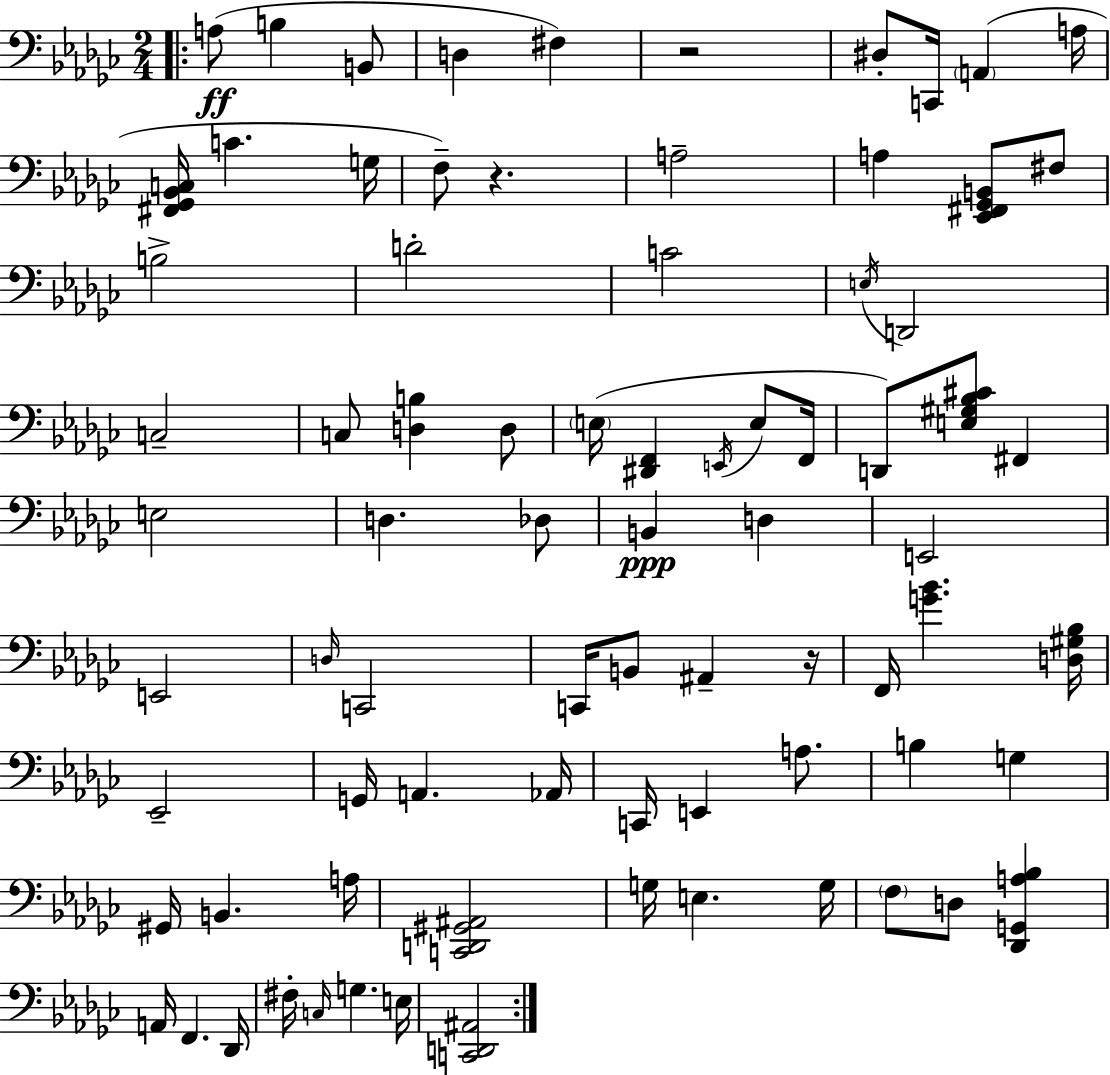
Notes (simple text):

A3/e B3/q B2/e D3/q F#3/q R/h D#3/e C2/s A2/q A3/s [F#2,Gb2,Bb2,C3]/s C4/q. G3/s F3/e R/q. A3/h A3/q [Eb2,F#2,Gb2,B2]/e F#3/e B3/h D4/h C4/h {E3/s} D2/h C3/h C3/e [D3,B3]/q D3/e E3/s [D#2,F2]/q {E2/s} E3/e F2/s D2/e [E3,G#3,Bb3,C#4]/e F#2/q E3/h D3/q. Db3/e B2/q D3/q E2/h E2/h {D3/s} C2/h C2/s B2/e A#2/q R/s F2/s [G4,Bb4]/q. [D3,G#3,Bb3]/s Eb2/h G2/s A2/q. Ab2/s C2/s E2/q A3/e. B3/q G3/q G#2/s B2/q. A3/s [C2,D2,G#2,A#2]/h G3/s E3/q. G3/s F3/e D3/e [Db2,G2,A3,Bb3]/q A2/s F2/q. Db2/s F#3/s {C3/s} G3/q. E3/s [C2,D2,A#2]/h